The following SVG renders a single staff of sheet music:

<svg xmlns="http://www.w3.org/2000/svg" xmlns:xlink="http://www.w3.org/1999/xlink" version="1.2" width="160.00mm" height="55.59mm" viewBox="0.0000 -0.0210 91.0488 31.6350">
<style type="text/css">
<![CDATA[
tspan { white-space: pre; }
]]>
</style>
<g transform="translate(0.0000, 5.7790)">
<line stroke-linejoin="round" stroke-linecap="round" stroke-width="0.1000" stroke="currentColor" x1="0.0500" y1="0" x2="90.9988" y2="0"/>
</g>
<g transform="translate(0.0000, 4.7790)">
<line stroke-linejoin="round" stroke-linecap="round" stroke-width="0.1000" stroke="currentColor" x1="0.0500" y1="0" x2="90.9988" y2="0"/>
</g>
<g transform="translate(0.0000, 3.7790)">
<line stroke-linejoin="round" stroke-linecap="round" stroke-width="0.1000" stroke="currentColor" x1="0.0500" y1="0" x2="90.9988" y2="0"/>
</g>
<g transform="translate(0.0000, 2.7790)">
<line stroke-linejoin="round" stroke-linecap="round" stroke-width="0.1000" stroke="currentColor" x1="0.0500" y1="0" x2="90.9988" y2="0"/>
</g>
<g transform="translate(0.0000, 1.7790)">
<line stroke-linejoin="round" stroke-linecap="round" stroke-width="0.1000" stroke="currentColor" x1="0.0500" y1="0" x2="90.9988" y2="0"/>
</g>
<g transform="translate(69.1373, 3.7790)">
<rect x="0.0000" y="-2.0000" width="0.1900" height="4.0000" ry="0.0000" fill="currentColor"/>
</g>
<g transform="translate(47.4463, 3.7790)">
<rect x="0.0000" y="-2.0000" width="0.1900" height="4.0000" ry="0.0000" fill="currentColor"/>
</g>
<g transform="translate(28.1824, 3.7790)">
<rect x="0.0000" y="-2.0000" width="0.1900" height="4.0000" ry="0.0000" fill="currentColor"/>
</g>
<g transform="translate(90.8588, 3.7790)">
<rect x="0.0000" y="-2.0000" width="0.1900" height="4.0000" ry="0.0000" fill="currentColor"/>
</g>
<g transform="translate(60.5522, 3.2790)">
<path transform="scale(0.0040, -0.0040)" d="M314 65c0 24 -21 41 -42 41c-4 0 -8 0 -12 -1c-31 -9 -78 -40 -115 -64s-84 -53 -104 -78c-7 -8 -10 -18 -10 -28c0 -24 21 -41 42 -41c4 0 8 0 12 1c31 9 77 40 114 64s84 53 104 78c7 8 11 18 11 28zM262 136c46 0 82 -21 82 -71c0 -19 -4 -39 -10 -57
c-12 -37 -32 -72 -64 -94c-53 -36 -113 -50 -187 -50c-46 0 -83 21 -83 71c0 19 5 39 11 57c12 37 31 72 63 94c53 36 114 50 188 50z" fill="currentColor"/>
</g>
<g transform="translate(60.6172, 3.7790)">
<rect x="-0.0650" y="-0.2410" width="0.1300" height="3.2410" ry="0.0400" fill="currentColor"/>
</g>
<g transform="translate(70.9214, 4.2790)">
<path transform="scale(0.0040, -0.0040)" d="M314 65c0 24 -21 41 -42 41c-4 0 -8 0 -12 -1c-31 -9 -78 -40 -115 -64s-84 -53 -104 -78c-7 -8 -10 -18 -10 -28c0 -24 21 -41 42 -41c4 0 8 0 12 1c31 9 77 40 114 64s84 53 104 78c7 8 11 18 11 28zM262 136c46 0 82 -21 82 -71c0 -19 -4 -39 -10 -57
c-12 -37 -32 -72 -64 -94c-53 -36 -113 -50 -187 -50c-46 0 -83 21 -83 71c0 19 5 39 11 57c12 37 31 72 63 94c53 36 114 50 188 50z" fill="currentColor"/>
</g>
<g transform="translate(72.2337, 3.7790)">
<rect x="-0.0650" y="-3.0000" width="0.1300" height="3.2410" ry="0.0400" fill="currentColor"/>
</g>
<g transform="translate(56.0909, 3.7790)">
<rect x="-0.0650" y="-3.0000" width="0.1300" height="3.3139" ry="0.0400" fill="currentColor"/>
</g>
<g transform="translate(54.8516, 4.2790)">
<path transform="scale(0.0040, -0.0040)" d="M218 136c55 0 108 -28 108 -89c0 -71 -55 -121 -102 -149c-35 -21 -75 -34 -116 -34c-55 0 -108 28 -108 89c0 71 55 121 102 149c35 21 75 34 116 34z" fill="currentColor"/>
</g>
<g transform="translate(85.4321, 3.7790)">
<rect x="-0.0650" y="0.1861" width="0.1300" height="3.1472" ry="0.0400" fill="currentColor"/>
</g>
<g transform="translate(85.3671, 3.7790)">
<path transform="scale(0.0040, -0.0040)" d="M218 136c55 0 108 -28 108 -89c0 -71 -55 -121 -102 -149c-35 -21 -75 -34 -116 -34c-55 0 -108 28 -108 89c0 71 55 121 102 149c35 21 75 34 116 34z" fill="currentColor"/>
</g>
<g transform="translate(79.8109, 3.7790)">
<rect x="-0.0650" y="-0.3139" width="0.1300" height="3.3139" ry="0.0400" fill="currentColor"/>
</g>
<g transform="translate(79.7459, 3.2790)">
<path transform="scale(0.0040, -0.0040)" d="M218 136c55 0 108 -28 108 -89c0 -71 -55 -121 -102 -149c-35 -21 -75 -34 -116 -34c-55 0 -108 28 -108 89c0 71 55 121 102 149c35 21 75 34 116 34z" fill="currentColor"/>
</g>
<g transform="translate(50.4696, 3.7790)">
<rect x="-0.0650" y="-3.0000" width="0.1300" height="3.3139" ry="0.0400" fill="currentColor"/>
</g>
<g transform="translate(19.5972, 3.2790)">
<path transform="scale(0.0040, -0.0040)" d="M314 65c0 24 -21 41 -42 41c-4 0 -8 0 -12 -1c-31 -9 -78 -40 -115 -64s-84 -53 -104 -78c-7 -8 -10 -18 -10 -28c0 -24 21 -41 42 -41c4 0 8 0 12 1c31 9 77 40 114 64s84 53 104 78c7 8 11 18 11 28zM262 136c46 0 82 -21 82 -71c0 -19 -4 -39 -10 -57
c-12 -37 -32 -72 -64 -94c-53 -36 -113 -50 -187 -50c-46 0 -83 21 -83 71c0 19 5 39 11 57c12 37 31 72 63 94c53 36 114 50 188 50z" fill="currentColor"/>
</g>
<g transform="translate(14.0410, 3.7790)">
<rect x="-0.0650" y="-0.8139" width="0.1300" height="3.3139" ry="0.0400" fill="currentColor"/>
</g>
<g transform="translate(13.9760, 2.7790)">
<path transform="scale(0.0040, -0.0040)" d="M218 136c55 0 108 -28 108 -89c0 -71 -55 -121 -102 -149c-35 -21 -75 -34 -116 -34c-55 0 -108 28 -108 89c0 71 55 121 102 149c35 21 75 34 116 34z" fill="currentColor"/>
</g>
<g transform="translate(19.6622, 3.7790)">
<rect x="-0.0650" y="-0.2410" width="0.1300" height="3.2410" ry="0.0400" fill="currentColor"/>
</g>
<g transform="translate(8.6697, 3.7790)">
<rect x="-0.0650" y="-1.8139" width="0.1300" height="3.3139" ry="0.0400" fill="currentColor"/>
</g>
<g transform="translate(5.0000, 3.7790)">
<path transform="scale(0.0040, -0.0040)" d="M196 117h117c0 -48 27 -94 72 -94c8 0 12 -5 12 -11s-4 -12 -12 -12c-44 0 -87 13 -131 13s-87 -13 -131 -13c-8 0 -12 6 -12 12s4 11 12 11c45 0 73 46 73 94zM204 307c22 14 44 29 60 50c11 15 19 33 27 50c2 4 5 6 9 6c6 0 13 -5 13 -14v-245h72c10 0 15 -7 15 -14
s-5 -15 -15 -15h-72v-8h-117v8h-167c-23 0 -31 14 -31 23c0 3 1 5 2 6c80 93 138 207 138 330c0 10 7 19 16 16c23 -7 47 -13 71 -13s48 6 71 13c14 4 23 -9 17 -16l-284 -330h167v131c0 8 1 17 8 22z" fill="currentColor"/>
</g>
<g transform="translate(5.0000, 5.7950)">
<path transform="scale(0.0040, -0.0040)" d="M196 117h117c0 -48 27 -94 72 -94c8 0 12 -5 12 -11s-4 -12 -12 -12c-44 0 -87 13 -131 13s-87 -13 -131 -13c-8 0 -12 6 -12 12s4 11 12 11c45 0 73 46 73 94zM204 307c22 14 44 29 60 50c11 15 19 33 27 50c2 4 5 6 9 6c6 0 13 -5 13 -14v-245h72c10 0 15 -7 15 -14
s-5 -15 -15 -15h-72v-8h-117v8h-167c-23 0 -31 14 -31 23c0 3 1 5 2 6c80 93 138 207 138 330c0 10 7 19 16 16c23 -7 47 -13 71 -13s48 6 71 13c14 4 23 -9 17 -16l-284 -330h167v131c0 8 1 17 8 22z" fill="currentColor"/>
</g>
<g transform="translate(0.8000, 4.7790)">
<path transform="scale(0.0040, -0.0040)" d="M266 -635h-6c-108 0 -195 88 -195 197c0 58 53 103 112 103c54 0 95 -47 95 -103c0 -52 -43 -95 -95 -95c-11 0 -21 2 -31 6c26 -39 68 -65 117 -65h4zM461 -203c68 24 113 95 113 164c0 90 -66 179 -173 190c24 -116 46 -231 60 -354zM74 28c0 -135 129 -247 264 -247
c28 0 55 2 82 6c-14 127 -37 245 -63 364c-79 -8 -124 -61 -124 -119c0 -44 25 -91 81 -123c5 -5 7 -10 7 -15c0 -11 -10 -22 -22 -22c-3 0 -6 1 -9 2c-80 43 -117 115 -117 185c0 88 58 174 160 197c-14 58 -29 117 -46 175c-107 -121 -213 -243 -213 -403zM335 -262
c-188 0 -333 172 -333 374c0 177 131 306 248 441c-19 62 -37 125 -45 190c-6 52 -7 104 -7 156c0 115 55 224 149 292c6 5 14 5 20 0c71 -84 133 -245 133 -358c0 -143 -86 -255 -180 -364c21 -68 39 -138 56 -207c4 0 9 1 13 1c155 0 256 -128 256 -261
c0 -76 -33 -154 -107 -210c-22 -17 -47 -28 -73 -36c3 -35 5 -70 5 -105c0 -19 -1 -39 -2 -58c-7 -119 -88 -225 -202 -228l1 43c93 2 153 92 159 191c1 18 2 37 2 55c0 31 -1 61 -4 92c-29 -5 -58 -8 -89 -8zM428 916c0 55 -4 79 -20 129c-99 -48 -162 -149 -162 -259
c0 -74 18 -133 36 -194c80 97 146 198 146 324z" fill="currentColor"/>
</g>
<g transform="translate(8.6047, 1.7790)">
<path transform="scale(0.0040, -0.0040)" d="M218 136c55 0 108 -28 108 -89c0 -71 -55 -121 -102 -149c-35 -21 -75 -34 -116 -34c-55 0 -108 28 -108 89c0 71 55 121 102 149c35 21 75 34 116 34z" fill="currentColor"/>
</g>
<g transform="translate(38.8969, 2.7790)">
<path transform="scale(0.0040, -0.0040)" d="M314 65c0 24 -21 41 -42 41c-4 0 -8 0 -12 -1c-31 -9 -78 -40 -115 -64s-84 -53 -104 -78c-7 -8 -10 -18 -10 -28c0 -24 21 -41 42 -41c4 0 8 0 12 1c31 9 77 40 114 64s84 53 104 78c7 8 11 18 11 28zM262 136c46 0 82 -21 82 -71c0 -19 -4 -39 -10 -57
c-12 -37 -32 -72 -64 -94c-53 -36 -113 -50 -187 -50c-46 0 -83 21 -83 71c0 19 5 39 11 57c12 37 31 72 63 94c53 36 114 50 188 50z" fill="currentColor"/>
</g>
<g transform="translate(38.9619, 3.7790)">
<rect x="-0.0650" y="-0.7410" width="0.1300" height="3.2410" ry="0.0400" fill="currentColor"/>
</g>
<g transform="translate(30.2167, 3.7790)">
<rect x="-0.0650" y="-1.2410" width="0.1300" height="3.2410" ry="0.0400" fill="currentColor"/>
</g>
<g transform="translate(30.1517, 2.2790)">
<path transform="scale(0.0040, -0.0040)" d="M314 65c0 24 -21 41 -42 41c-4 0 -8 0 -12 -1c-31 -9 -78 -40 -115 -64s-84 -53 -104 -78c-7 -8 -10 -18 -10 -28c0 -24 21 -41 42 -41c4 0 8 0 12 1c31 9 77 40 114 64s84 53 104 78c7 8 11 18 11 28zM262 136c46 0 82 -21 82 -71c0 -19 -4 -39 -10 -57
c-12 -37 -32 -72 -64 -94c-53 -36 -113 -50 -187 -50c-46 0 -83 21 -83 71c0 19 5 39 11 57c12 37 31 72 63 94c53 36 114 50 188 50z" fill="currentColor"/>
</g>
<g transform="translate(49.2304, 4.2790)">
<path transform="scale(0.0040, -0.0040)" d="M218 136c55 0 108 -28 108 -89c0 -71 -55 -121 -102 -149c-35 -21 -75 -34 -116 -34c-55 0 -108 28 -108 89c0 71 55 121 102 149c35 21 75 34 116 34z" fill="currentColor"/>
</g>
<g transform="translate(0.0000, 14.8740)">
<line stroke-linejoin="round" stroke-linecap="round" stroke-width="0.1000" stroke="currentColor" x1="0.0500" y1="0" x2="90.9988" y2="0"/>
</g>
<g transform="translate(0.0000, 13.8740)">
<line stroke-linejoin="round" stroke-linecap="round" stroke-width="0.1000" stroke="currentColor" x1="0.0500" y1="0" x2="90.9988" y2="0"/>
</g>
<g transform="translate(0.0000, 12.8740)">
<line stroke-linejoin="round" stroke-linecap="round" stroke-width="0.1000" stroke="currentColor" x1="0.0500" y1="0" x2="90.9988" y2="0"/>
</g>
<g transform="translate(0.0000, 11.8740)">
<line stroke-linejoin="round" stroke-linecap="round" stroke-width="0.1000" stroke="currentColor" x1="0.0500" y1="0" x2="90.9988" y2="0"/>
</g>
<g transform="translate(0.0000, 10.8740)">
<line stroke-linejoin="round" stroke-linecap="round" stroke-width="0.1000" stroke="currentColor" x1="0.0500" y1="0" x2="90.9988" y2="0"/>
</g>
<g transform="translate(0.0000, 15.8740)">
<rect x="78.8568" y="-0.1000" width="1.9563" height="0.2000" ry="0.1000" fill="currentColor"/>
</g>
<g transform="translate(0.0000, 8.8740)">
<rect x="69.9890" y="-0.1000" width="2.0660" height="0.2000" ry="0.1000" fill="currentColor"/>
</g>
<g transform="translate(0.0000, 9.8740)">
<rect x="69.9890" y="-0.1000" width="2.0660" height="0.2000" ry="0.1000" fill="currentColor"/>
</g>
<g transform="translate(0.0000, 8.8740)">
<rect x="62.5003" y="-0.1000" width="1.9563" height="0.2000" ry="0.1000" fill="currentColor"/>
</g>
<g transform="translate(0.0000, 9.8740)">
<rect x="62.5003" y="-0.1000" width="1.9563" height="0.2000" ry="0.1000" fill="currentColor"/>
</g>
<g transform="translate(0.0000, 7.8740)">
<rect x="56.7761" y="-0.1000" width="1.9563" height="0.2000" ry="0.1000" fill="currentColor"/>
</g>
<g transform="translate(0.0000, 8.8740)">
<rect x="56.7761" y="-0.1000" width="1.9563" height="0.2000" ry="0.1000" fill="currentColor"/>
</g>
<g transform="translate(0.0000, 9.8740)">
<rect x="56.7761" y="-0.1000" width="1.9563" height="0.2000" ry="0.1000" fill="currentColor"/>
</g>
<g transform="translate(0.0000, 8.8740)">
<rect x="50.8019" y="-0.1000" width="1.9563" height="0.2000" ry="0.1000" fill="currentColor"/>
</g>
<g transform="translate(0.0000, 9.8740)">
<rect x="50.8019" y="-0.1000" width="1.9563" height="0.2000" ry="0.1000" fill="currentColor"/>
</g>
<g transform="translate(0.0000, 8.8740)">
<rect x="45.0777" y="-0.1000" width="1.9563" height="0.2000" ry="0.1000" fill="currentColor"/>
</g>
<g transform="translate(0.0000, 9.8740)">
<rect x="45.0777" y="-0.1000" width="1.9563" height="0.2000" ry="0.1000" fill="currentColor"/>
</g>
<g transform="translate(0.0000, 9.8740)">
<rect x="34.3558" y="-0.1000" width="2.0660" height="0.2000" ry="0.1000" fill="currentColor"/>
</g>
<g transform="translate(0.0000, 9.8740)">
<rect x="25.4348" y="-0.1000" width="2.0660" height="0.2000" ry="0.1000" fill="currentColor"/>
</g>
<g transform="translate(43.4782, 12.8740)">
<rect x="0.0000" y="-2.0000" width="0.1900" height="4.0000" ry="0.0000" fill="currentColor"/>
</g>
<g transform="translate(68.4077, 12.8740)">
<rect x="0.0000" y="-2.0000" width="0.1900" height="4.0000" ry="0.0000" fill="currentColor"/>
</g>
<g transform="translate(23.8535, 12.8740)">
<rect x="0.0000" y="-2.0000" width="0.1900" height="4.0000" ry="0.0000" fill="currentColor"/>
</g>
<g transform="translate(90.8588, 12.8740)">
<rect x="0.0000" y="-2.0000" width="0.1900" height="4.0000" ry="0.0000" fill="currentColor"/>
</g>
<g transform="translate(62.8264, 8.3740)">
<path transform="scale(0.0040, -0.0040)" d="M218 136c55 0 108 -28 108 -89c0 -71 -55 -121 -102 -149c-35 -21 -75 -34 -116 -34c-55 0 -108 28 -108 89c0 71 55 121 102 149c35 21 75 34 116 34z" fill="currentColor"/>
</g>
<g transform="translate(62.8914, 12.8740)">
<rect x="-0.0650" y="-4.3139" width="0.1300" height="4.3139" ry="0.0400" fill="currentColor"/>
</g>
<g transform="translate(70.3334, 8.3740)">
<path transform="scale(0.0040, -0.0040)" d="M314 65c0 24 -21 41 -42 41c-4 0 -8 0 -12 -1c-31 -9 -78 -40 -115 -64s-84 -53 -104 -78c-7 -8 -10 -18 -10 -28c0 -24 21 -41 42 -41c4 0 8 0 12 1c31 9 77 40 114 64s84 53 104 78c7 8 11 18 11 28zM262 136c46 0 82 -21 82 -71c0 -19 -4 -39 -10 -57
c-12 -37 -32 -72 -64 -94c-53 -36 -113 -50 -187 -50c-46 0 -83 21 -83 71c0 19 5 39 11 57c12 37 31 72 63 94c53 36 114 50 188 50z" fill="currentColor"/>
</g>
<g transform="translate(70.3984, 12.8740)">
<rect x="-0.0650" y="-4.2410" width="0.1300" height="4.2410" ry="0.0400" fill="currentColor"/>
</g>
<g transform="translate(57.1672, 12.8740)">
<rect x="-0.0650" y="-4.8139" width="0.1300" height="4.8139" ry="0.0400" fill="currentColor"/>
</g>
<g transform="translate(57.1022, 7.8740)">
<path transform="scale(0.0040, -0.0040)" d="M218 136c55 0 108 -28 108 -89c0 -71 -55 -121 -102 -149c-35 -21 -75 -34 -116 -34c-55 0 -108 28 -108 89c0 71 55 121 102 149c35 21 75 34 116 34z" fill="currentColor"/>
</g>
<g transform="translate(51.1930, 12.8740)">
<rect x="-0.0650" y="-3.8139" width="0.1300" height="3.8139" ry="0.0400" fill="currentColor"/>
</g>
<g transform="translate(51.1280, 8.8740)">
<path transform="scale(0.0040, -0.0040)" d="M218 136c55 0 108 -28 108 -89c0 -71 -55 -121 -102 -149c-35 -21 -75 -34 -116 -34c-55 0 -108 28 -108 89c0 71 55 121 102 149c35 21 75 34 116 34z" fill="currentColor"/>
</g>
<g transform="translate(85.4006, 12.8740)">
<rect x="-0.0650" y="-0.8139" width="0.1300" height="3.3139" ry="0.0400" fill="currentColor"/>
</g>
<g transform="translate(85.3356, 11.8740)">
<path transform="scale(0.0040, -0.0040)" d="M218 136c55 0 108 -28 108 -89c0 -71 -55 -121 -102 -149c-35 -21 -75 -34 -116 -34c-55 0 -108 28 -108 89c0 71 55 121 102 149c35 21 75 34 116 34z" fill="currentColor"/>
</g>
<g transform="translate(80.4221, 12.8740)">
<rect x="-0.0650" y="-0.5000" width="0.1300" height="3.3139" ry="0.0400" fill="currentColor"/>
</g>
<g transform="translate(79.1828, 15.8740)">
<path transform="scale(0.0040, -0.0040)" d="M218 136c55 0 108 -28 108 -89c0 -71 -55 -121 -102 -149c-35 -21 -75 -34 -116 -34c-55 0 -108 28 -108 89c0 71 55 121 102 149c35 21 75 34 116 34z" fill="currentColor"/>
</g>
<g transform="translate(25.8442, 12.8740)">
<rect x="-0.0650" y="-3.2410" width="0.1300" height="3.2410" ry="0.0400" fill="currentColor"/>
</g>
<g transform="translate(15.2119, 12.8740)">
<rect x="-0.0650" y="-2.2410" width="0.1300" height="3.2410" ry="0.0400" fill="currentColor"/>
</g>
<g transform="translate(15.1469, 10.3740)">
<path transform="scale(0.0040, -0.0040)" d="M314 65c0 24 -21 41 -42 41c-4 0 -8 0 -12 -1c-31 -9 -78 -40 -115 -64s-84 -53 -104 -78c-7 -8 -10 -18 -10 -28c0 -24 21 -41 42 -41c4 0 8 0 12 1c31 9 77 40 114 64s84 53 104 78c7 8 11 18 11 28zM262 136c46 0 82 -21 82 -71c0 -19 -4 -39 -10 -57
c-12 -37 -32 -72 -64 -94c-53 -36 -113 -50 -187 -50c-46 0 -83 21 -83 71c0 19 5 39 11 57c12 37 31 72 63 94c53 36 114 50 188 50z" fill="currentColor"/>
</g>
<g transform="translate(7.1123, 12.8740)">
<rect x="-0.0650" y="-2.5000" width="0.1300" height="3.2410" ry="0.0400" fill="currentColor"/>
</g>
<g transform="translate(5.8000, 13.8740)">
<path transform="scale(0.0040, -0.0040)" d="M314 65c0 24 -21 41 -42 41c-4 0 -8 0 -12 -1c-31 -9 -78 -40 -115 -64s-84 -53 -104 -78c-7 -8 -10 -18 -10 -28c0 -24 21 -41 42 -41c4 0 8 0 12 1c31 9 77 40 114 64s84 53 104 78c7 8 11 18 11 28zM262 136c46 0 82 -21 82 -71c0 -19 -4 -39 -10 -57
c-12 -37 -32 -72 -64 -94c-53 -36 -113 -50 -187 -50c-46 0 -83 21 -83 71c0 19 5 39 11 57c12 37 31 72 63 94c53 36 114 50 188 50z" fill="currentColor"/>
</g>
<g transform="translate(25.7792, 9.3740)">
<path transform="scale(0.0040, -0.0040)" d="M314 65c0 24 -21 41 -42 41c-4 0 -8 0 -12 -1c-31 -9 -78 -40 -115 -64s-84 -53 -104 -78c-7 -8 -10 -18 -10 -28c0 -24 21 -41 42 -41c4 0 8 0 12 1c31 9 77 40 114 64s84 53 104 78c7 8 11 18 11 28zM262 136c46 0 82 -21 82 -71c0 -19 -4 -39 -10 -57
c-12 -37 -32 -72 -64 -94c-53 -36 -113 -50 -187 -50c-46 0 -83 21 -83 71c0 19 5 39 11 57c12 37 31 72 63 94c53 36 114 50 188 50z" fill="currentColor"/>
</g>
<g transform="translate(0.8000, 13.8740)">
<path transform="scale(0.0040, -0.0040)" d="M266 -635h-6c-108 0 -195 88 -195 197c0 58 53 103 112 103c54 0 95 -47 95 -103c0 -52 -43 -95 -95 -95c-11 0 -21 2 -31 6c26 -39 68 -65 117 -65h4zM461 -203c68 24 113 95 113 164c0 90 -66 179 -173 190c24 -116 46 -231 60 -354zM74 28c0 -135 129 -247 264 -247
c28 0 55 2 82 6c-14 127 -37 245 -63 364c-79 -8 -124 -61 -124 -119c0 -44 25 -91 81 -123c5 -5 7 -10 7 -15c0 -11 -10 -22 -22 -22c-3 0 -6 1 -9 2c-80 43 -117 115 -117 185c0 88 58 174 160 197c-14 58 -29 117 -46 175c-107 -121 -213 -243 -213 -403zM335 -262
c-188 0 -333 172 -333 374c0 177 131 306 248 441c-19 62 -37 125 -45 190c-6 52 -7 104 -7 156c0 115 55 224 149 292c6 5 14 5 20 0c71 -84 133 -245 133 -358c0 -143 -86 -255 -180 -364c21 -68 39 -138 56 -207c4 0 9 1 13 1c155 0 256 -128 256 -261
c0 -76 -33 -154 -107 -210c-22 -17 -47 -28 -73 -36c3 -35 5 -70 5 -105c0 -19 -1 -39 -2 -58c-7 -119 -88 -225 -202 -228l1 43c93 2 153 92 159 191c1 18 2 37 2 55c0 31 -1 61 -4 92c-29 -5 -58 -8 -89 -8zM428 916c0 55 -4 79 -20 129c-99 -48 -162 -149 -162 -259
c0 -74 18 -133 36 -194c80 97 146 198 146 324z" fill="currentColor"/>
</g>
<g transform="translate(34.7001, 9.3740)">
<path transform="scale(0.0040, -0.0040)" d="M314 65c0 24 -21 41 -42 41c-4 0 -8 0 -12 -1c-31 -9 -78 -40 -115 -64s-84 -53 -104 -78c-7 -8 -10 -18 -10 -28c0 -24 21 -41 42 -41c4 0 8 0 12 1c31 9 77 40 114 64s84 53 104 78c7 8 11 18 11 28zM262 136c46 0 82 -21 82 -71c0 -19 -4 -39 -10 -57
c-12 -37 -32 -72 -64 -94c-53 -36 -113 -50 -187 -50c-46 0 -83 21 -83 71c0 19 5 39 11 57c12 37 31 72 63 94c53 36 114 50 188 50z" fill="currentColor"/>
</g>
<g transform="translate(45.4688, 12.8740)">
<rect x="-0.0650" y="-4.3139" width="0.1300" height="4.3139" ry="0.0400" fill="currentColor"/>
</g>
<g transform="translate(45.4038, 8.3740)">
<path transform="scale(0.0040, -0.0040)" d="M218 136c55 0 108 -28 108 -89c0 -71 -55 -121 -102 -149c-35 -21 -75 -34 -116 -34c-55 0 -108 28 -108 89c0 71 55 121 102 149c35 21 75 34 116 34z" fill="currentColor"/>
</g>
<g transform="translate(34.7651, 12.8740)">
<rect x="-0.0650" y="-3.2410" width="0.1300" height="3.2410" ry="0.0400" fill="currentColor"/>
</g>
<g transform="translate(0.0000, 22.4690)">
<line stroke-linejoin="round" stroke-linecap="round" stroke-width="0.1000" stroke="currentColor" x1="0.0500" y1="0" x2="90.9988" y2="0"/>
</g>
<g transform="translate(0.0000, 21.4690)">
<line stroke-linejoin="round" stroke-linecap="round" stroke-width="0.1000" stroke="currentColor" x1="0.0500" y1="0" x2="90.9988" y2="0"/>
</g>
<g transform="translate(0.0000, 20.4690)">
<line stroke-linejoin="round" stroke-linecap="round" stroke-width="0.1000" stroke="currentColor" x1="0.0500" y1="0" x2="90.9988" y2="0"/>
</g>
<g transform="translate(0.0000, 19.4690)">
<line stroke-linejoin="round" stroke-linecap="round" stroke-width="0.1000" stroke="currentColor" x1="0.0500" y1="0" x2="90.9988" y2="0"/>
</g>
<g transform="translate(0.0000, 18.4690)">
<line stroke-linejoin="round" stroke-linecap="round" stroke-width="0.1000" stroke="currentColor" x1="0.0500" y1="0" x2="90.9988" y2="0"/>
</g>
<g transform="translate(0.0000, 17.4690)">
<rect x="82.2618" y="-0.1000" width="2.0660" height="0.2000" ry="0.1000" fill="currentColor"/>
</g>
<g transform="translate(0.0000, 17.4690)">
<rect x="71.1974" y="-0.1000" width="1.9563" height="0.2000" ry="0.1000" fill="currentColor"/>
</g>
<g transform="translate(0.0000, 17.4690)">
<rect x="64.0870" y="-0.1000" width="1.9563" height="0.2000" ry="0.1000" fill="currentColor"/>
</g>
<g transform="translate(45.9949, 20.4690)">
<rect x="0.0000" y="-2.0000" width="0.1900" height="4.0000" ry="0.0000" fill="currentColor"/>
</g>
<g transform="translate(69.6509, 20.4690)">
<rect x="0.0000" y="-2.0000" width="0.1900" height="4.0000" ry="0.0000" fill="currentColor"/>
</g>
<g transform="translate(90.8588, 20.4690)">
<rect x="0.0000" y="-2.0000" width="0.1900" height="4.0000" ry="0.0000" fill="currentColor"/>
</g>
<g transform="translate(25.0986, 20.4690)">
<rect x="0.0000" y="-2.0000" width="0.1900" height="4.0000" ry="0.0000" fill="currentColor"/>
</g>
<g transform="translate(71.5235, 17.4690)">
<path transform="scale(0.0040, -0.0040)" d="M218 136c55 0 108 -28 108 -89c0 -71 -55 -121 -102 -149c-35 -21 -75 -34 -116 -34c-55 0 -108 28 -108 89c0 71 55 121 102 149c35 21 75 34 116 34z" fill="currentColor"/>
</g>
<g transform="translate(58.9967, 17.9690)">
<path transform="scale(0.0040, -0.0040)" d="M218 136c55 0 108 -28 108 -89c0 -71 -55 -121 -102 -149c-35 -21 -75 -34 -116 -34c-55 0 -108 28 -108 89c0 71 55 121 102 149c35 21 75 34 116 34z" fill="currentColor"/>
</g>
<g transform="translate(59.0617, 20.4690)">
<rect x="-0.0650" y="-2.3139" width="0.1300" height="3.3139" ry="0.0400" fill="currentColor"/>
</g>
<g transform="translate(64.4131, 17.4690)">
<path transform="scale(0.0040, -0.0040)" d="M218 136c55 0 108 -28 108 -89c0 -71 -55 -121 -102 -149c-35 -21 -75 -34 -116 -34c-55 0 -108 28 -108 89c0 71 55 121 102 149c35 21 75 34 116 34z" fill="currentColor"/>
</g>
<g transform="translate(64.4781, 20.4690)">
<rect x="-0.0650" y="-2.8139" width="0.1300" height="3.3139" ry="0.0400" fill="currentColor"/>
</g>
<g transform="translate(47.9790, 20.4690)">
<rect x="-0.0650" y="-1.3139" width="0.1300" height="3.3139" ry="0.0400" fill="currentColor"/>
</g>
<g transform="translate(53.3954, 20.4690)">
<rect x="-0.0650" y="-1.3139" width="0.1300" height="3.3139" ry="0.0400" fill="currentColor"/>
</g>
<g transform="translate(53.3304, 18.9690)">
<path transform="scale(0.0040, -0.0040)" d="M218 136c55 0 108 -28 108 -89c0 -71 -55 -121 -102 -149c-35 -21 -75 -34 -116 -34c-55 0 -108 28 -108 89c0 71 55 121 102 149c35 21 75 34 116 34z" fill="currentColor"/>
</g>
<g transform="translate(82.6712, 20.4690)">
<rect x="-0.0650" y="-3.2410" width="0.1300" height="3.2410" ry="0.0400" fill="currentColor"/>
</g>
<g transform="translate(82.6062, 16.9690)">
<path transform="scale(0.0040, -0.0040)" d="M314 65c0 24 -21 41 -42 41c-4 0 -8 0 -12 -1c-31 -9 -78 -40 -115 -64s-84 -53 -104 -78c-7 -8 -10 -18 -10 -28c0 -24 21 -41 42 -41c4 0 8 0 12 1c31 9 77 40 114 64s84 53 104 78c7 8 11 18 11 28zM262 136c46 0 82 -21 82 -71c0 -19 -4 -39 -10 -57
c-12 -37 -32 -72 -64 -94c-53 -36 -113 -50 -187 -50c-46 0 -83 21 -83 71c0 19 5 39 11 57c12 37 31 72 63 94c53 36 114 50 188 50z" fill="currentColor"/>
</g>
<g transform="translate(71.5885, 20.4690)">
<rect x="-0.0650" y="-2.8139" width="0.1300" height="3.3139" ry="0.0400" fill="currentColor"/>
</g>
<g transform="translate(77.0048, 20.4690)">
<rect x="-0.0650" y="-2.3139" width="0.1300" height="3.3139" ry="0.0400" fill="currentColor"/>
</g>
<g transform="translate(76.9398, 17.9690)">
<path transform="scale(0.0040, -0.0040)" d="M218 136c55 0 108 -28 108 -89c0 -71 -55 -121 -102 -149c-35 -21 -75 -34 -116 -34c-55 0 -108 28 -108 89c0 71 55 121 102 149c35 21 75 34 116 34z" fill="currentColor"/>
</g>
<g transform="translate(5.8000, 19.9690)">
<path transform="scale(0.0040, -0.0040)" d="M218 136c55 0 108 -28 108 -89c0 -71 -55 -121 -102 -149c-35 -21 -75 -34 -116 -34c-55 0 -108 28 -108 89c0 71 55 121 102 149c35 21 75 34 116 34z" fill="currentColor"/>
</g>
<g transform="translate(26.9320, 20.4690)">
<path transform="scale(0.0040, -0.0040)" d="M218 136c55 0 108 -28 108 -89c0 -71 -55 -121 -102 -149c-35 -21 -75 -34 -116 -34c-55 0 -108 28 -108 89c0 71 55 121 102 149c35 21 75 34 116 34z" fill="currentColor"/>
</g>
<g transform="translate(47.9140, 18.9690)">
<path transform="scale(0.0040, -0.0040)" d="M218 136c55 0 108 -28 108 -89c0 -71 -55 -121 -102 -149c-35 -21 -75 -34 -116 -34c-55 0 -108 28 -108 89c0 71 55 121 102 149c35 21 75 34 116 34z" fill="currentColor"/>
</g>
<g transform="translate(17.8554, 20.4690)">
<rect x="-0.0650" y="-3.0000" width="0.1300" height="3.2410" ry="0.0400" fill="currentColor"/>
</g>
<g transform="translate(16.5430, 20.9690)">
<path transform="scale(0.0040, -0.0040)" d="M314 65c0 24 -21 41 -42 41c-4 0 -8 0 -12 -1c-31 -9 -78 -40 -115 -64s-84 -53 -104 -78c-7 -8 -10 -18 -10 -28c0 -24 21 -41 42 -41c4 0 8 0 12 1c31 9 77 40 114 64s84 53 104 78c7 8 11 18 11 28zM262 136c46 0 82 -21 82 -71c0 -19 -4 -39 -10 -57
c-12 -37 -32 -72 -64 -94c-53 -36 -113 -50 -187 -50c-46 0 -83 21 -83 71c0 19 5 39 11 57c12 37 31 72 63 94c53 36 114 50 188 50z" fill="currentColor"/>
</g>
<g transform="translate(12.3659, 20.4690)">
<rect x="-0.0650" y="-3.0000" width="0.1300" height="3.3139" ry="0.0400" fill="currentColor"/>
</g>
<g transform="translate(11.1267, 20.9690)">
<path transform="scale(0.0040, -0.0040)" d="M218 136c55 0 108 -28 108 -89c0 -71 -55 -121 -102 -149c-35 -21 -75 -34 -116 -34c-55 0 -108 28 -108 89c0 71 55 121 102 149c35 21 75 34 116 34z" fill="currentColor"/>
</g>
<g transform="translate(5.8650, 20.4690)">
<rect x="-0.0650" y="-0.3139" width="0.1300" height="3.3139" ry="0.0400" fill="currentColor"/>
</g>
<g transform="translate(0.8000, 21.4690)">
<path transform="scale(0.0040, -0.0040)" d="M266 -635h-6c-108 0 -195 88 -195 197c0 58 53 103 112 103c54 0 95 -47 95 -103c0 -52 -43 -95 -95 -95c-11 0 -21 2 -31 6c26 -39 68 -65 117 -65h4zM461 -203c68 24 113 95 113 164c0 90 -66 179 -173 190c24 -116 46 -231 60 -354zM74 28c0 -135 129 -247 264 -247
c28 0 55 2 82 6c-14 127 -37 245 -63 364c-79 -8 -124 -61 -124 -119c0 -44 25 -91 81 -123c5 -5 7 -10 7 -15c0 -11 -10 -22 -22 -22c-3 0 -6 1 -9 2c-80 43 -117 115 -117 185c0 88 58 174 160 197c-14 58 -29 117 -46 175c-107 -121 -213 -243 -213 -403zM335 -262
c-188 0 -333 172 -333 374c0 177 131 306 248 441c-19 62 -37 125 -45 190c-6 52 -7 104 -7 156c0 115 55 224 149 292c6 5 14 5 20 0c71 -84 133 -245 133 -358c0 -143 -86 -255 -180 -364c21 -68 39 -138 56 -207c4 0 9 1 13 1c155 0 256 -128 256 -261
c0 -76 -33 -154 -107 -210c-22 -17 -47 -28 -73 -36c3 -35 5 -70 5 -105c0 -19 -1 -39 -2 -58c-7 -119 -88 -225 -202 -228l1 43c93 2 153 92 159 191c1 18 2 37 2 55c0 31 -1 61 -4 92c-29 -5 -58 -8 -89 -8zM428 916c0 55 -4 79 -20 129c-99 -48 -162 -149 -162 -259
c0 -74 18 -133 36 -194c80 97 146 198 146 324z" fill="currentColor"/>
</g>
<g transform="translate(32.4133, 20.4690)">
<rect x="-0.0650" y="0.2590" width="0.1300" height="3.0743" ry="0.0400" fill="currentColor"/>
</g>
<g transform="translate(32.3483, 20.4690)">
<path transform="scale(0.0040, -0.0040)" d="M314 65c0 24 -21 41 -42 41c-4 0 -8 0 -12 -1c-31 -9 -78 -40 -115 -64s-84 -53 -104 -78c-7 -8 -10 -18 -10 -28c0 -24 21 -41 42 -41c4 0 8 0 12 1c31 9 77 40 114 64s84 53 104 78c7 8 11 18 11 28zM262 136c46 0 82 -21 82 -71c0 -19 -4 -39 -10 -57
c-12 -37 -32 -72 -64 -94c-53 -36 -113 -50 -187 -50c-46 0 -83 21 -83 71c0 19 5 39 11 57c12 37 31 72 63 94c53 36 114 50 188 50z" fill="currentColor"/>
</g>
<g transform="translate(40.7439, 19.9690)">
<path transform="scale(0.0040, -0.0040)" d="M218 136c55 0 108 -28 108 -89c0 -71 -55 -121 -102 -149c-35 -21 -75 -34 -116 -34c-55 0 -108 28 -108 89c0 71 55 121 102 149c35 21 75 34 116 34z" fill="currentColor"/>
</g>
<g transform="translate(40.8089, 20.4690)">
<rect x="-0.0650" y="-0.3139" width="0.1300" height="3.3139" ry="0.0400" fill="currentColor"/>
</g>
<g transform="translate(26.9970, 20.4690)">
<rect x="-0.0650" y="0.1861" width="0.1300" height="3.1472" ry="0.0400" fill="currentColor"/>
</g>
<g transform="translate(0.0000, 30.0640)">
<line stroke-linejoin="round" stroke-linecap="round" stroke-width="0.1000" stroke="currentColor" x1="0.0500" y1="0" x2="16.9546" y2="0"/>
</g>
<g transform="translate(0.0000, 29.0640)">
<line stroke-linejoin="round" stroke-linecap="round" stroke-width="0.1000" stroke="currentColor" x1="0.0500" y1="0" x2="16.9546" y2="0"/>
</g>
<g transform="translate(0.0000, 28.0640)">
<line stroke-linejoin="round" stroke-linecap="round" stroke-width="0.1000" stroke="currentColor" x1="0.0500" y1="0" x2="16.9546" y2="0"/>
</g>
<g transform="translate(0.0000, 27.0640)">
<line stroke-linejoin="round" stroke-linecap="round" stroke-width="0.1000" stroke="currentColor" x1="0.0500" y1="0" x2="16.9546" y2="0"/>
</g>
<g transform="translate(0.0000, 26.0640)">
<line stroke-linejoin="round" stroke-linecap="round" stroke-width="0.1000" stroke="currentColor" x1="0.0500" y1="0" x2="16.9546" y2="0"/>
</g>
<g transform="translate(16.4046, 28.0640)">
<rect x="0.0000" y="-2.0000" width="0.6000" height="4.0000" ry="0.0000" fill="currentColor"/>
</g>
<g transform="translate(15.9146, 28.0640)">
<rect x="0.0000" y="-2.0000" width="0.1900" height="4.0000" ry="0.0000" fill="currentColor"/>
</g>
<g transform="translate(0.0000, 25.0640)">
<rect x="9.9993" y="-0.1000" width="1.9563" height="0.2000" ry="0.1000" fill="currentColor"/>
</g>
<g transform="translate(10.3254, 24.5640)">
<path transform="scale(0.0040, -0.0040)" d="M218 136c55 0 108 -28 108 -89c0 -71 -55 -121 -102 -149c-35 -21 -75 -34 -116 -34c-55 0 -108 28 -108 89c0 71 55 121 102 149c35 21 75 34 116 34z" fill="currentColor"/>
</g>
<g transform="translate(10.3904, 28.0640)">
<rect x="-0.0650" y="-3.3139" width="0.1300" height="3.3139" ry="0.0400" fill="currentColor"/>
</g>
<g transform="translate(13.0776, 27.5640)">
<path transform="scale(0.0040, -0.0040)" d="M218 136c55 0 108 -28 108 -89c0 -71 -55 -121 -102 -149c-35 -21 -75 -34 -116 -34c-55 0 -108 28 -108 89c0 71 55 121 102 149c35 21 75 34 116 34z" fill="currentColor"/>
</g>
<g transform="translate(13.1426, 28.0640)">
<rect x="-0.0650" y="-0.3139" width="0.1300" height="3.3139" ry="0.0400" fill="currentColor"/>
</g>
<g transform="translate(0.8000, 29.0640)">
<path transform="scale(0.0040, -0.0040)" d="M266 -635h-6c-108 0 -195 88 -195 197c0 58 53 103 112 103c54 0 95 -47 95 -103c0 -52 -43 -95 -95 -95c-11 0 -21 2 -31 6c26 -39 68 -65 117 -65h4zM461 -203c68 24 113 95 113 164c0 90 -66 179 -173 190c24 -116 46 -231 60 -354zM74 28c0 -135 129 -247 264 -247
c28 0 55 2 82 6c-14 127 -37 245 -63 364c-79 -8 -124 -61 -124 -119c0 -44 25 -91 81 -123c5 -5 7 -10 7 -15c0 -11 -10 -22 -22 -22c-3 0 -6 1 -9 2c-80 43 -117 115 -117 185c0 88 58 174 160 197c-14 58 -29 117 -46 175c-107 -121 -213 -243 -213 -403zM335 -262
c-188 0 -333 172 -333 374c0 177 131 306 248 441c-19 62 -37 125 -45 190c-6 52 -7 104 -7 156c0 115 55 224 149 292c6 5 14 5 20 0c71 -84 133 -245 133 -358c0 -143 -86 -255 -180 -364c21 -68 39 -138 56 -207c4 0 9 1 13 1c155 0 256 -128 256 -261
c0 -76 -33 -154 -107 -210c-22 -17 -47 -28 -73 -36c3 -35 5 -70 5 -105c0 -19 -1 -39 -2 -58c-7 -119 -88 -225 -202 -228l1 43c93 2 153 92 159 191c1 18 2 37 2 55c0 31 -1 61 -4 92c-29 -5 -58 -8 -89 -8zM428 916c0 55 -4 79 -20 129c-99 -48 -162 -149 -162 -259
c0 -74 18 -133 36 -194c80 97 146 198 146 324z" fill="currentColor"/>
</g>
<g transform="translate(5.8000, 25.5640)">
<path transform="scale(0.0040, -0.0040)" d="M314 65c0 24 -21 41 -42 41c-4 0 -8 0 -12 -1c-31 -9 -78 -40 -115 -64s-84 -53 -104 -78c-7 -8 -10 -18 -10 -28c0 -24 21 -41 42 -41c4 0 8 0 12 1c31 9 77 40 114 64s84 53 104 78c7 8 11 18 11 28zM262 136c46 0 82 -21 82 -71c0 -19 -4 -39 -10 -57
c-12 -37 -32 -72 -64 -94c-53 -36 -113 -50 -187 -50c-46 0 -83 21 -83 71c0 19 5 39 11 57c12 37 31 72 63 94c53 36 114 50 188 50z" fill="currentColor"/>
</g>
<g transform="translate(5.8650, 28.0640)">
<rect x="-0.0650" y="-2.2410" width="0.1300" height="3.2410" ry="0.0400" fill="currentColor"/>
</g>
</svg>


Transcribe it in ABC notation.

X:1
T:
M:4/4
L:1/8
K:C
f2 d2 c4 | e4 d4 | A2 A2 c4 | A4 c2 B2 |
G4 g4 | b4 b4 | d'2 c'2 e'2 d'2 | d'4 C2 d2 |
c2 A2 A4 | B2 B4 c2 | e2 e2 g2 a2 | a2 g2 b4 |
g4 b2 c2 |]